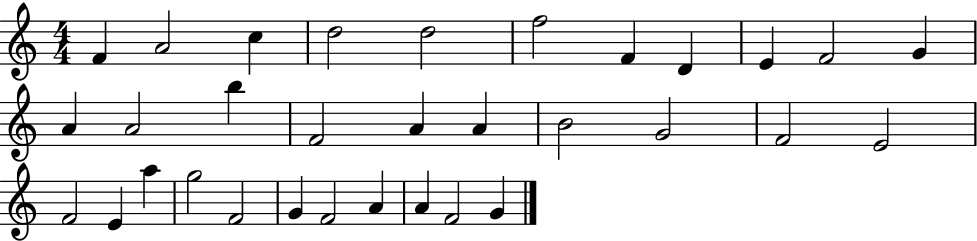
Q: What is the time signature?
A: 4/4